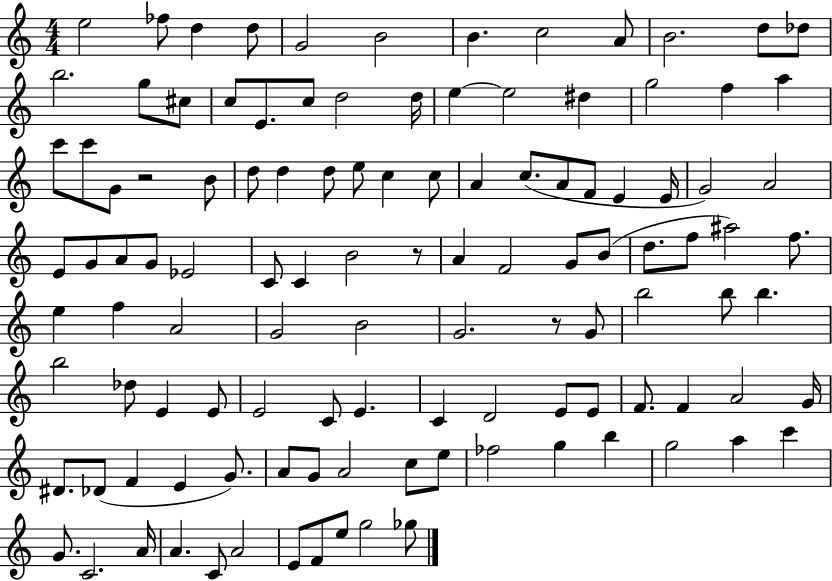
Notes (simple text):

E5/h Fb5/e D5/q D5/e G4/h B4/h B4/q. C5/h A4/e B4/h. D5/e Db5/e B5/h. G5/e C#5/e C5/e E4/e. C5/e D5/h D5/s E5/q E5/h D#5/q G5/h F5/q A5/q C6/e C6/e G4/e R/h B4/e D5/e D5/q D5/e E5/e C5/q C5/e A4/q C5/e. A4/e F4/e E4/q E4/s G4/h A4/h E4/e G4/e A4/e G4/e Eb4/h C4/e C4/q B4/h R/e A4/q F4/h G4/e B4/e D5/e. F5/e A#5/h F5/e. E5/q F5/q A4/h G4/h B4/h G4/h. R/e G4/e B5/h B5/e B5/q. B5/h Db5/e E4/q E4/e E4/h C4/e E4/q. C4/q D4/h E4/e E4/e F4/e. F4/q A4/h G4/s D#4/e. Db4/e F4/q E4/q G4/e. A4/e G4/e A4/h C5/e E5/e Fb5/h G5/q B5/q G5/h A5/q C6/q G4/e. C4/h. A4/s A4/q. C4/e A4/h E4/e F4/e E5/e G5/h Gb5/e